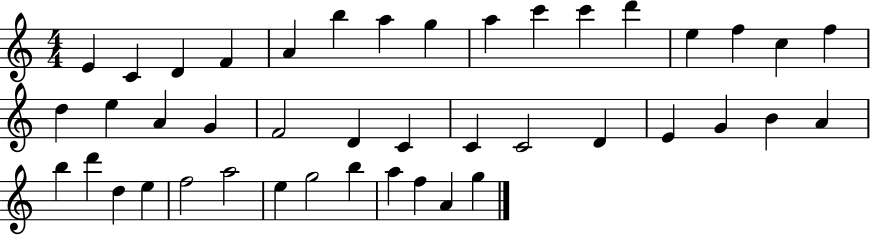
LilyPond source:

{
  \clef treble
  \numericTimeSignature
  \time 4/4
  \key c \major
  e'4 c'4 d'4 f'4 | a'4 b''4 a''4 g''4 | a''4 c'''4 c'''4 d'''4 | e''4 f''4 c''4 f''4 | \break d''4 e''4 a'4 g'4 | f'2 d'4 c'4 | c'4 c'2 d'4 | e'4 g'4 b'4 a'4 | \break b''4 d'''4 d''4 e''4 | f''2 a''2 | e''4 g''2 b''4 | a''4 f''4 a'4 g''4 | \break \bar "|."
}